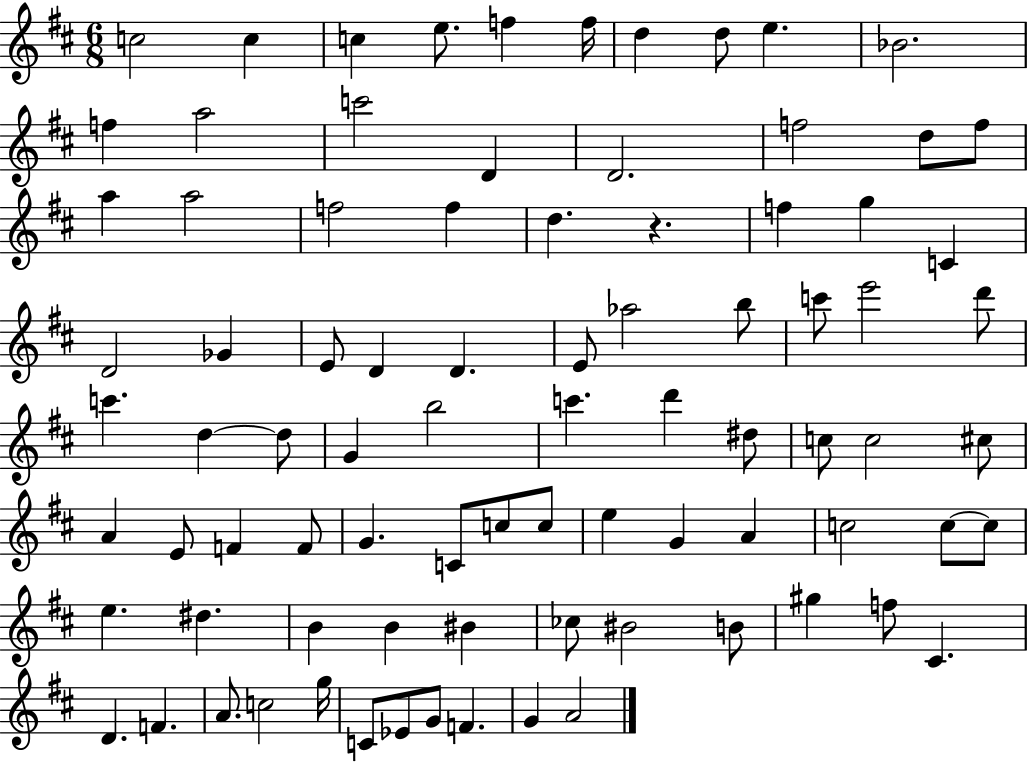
{
  \clef treble
  \numericTimeSignature
  \time 6/8
  \key d \major
  c''2 c''4 | c''4 e''8. f''4 f''16 | d''4 d''8 e''4. | bes'2. | \break f''4 a''2 | c'''2 d'4 | d'2. | f''2 d''8 f''8 | \break a''4 a''2 | f''2 f''4 | d''4. r4. | f''4 g''4 c'4 | \break d'2 ges'4 | e'8 d'4 d'4. | e'8 aes''2 b''8 | c'''8 e'''2 d'''8 | \break c'''4. d''4~ d''8 | g'4 b''2 | c'''4. d'''4 dis''8 | c''8 c''2 cis''8 | \break a'4 e'8 f'4 f'8 | g'4. c'8 c''8 c''8 | e''4 g'4 a'4 | c''2 c''8~ c''8 | \break e''4. dis''4. | b'4 b'4 bis'4 | ces''8 bis'2 b'8 | gis''4 f''8 cis'4. | \break d'4. f'4. | a'8. c''2 g''16 | c'8 ees'8 g'8 f'4. | g'4 a'2 | \break \bar "|."
}